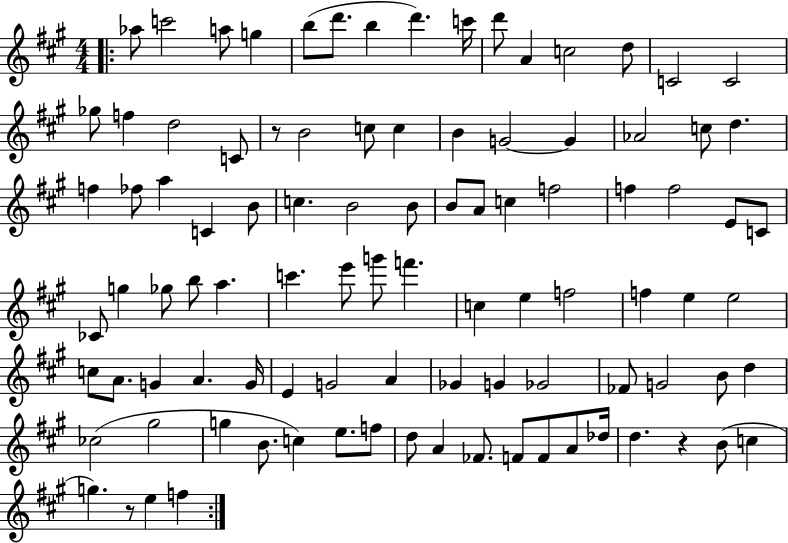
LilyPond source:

{
  \clef treble
  \numericTimeSignature
  \time 4/4
  \key a \major
  \repeat volta 2 { \bar ".|:" aes''8 c'''2 a''8 g''4 | b''8( d'''8. b''4 d'''4.) c'''16 | d'''8 a'4 c''2 d''8 | c'2 c'2 | \break ges''8 f''4 d''2 c'8 | r8 b'2 c''8 c''4 | b'4 g'2~ g'4 | aes'2 c''8 d''4. | \break f''4 fes''8 a''4 c'4 b'8 | c''4. b'2 b'8 | b'8 a'8 c''4 f''2 | f''4 f''2 e'8 c'8 | \break ces'8 g''4 ges''8 b''8 a''4. | c'''4. e'''8 g'''8 f'''4. | c''4 e''4 f''2 | f''4 e''4 e''2 | \break c''8 a'8. g'4 a'4. g'16 | e'4 g'2 a'4 | ges'4 g'4 ges'2 | fes'8 g'2 b'8 d''4 | \break ces''2( gis''2 | g''4 b'8. c''4) e''8. f''8 | d''8 a'4 fes'8. f'8 f'8 a'8 des''16 | d''4. r4 b'8( c''4 | \break g''4.) r8 e''4 f''4 | }
}